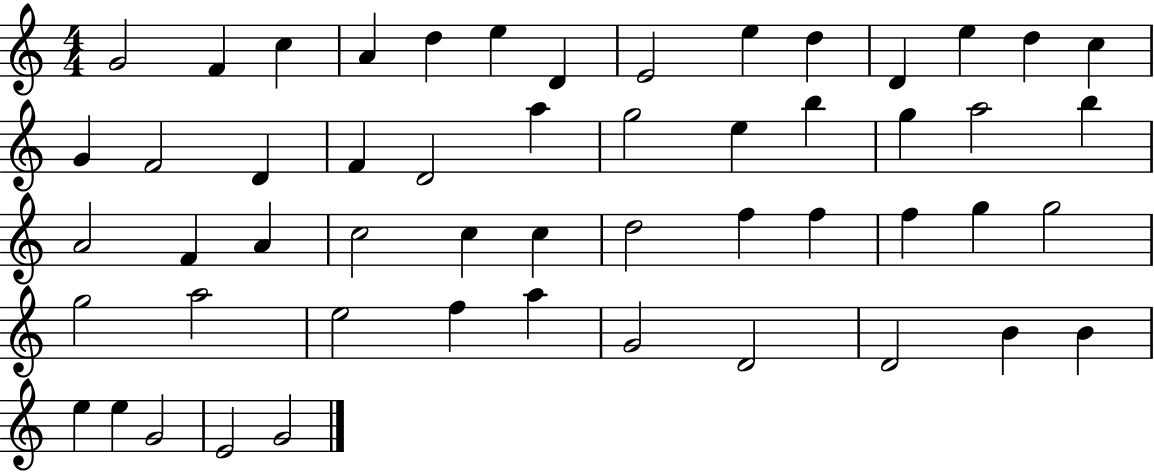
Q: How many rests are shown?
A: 0